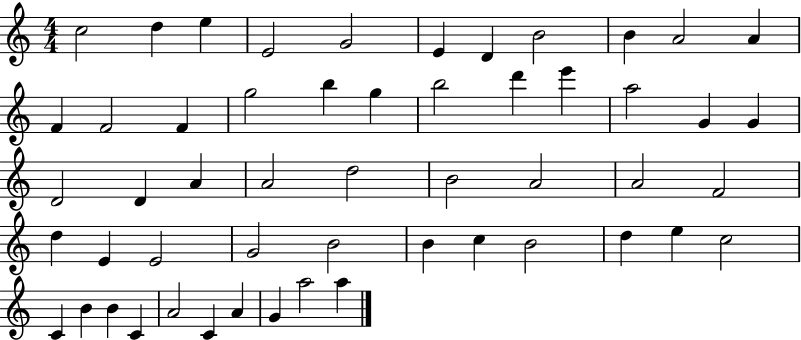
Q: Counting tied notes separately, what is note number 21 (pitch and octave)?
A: A5